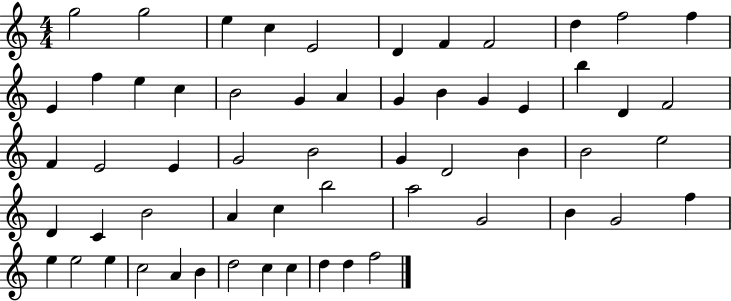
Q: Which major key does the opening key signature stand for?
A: C major